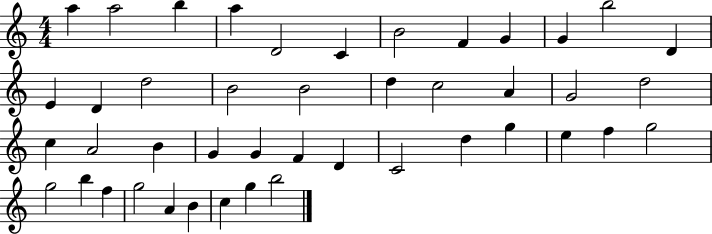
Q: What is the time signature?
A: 4/4